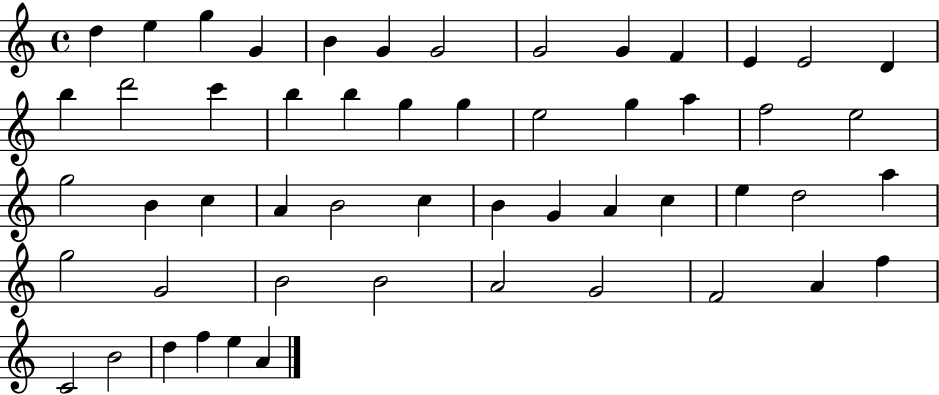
X:1
T:
M:C
L:1/8
K:C
d2 e2 g2 G2 | B2 G2 G4 | G4 G2 F2 | E2 E4 D2 |
b2 d'4 c'2 | b2 b2 g2 g2 | e4 g2 a2 | f4 e4 |
g4 B2 c2 | A2 B4 c2 | B2 G2 A2 c2 | e2 d4 a2 |
g4 G4 | B4 B4 | A4 G4 | F4 A2 f2 |
C4 B4 | d2 f2 e2 A2 |]